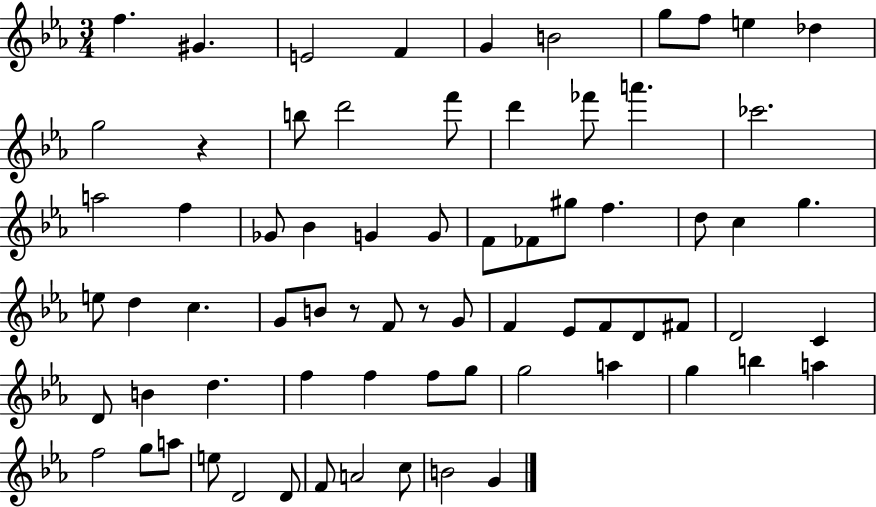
X:1
T:
M:3/4
L:1/8
K:Eb
f3 ^G3 | =E4 F2 | G2 =B4 | g f =e2 _d2 |
g4 z2 | =b d'4 f' | d'2 _f' =a'3 | _c'6 |
=a4 f2 | _G B2 =G2 =G | F _F ^g =f3 | d c2 g3 |
=e d2 c3 | G =B z F z G | F2 E F D ^F | D4 C2 |
D =B2 d3 | f2 f2 f g | g4 =a2 | g2 =b2 =a2 |
f4 g =a | =e D4 D | F =A4 c | =B4 G2 |]